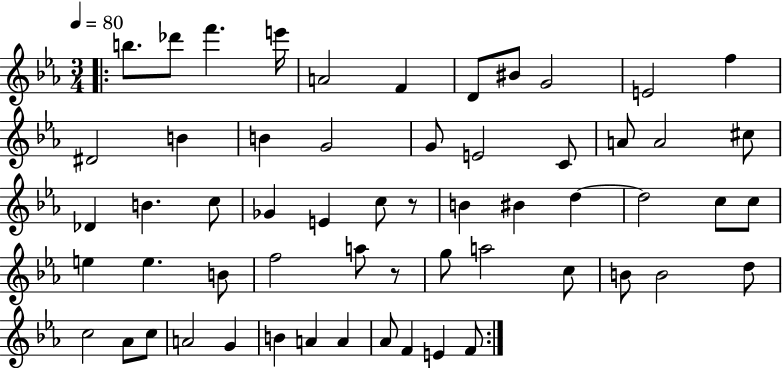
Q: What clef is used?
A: treble